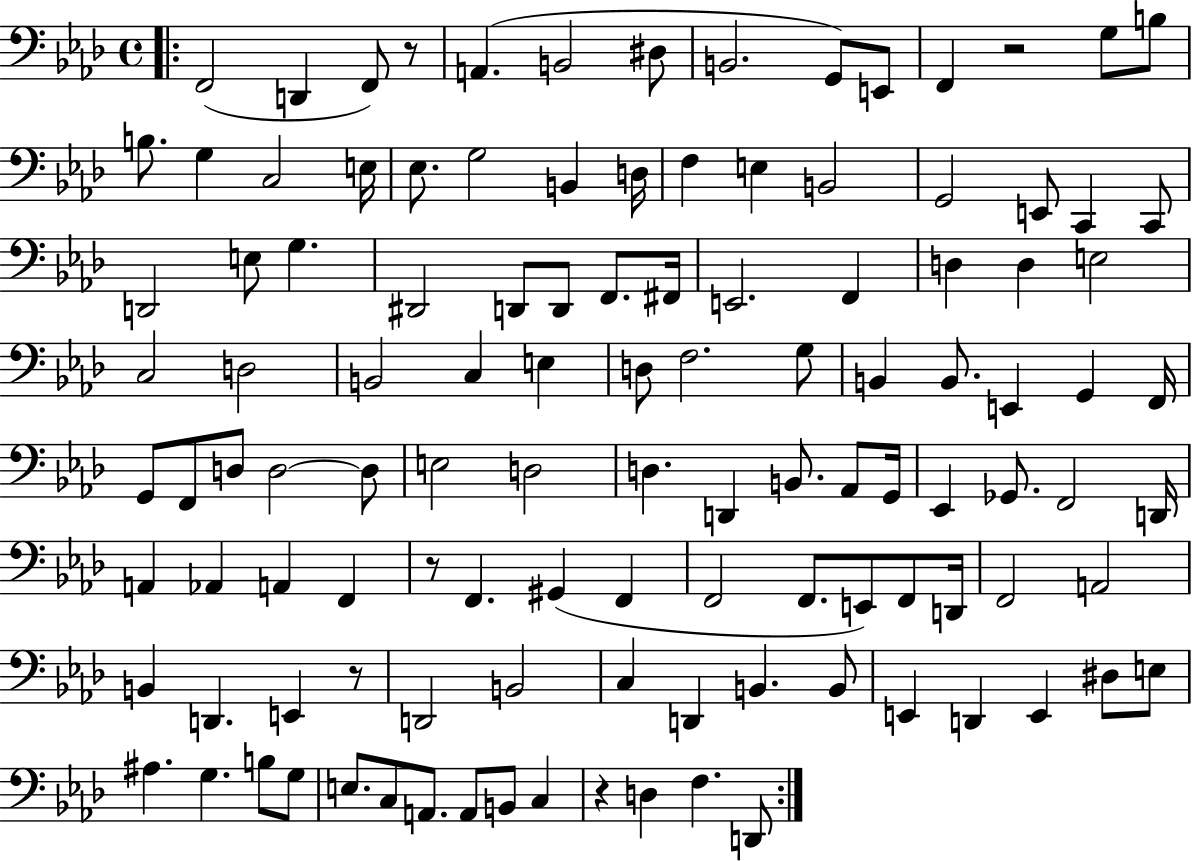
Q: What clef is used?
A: bass